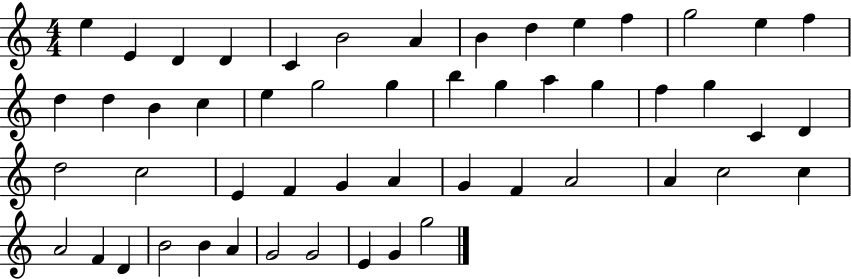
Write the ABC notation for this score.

X:1
T:
M:4/4
L:1/8
K:C
e2 E2 D2 D2 | C2 B4 A2 | B2 d2 e2 f2 | g4 e2 f2 |
d2 d2 B2 c2 | e2 g4 g2 | b2 g2 a2 g2 | f2 g2 C2 D2 |
d4 c4 | E2 F2 G2 A2 | G2 F2 A4 | A2 c4 c2 |
A4 F2 D2 | B4 B2 A2 | G4 G4 | E2 G2 g4 |]